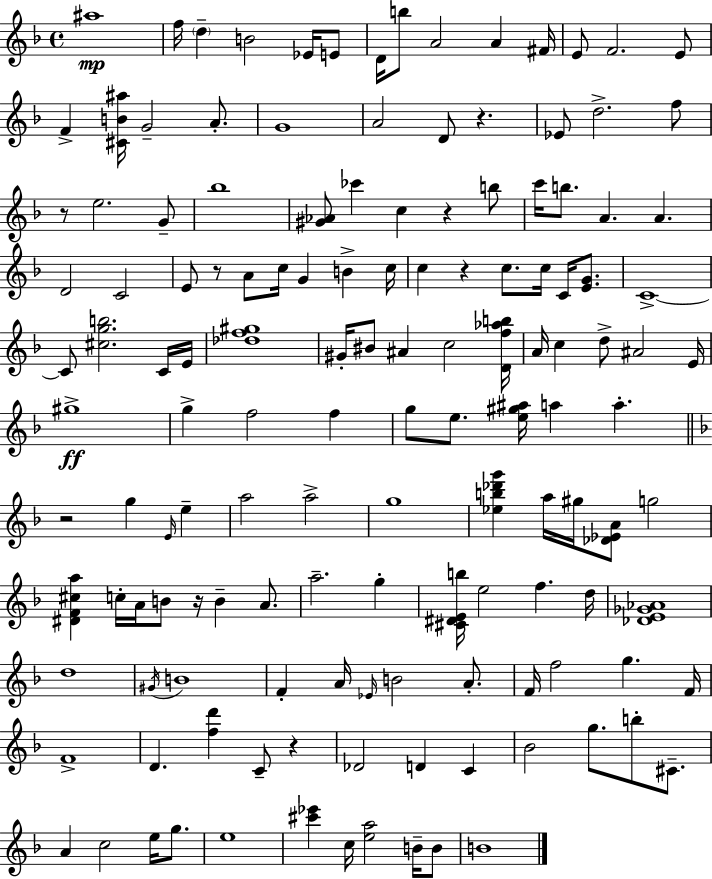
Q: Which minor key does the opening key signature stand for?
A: D minor